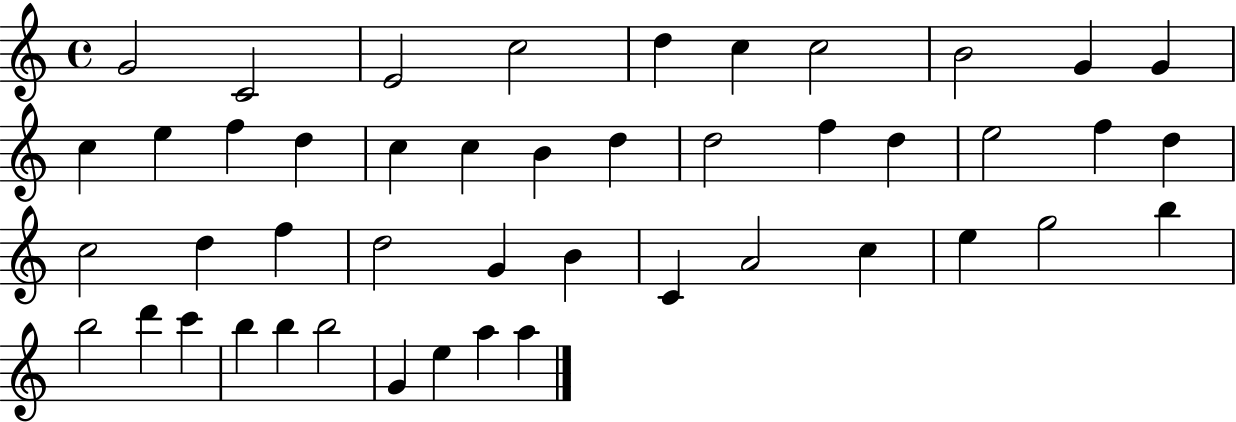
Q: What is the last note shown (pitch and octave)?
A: A5